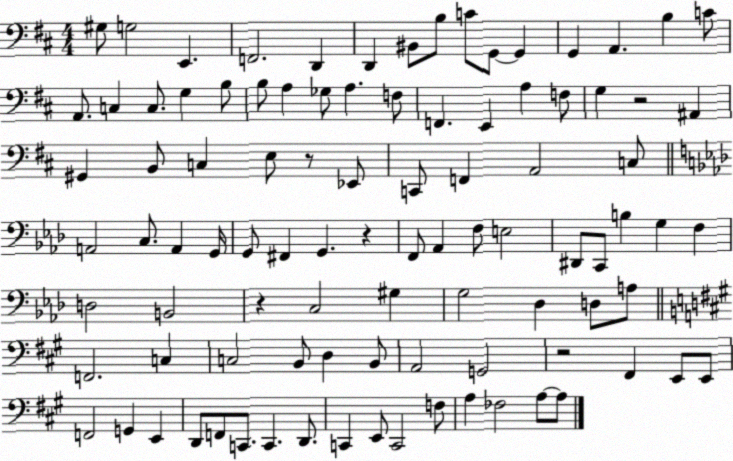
X:1
T:
M:4/4
L:1/8
K:D clef=bass
^G, =G,4 E,,3 | =F,,6 D,,2 | D,,2 ^B,, =B, =C G,,- G,,2 | G,,2 A,,3 B,2 =C |
A,,3/2 =C,2 =C,3/2 G,2 B, | B, A,2 _G, A,3 =F, | =F,,3 E,,2 A,2 =F, | G,2 z4 ^A,,2 |
^G,,2 B,, =C,2 E, z _E,, | =C,, =F,,2 A,,4 =C, ||
K:Fm clef=bass
=A,,4 C,3/2 =A,,2 G,,/2 | G,, ^F,,2 G,,3 z2 | F,, A,,2 F, =E,4 | ^D,, C,, =B,2 G,2 F,2 |
=D,4 =B,,4 | z2 C,4 ^G,2 | G,4 D,2 =D, =A, ||
K:A clef=bass
=F,,6 =C,2 | =C,4 B,, D,2 B,, | A,,4 =G,,4 | z4 F,,2 E,, E,, |
=F,,4 =G,,2 E,,2 | D,, =F,, =C,,3/2 =C,,3 D,,3/2 | =C,,2 E,, =C,,4 =F, | A,2 _F,4 A,- A, |]